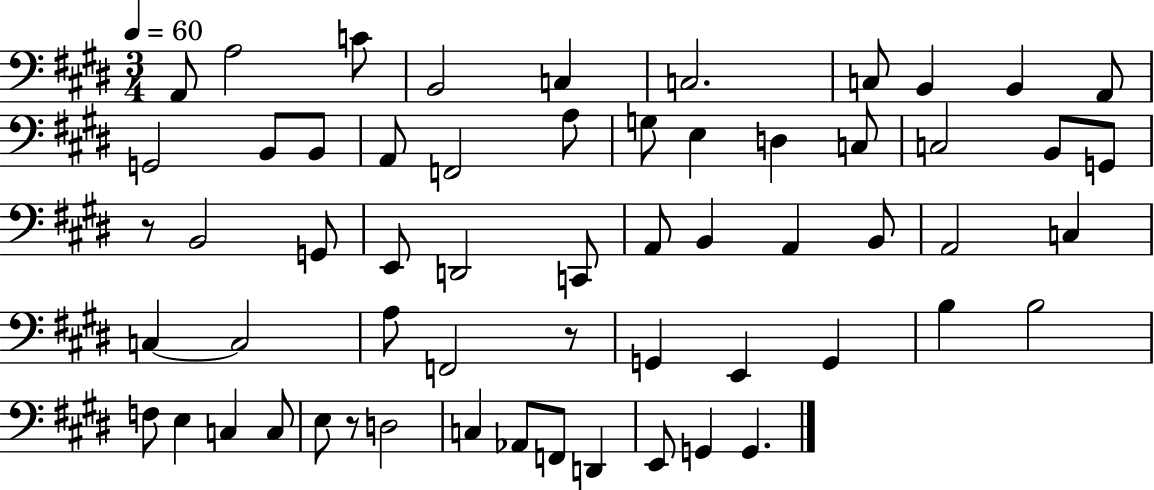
A2/e A3/h C4/e B2/h C3/q C3/h. C3/e B2/q B2/q A2/e G2/h B2/e B2/e A2/e F2/h A3/e G3/e E3/q D3/q C3/e C3/h B2/e G2/e R/e B2/h G2/e E2/e D2/h C2/e A2/e B2/q A2/q B2/e A2/h C3/q C3/q C3/h A3/e F2/h R/e G2/q E2/q G2/q B3/q B3/h F3/e E3/q C3/q C3/e E3/e R/e D3/h C3/q Ab2/e F2/e D2/q E2/e G2/q G2/q.